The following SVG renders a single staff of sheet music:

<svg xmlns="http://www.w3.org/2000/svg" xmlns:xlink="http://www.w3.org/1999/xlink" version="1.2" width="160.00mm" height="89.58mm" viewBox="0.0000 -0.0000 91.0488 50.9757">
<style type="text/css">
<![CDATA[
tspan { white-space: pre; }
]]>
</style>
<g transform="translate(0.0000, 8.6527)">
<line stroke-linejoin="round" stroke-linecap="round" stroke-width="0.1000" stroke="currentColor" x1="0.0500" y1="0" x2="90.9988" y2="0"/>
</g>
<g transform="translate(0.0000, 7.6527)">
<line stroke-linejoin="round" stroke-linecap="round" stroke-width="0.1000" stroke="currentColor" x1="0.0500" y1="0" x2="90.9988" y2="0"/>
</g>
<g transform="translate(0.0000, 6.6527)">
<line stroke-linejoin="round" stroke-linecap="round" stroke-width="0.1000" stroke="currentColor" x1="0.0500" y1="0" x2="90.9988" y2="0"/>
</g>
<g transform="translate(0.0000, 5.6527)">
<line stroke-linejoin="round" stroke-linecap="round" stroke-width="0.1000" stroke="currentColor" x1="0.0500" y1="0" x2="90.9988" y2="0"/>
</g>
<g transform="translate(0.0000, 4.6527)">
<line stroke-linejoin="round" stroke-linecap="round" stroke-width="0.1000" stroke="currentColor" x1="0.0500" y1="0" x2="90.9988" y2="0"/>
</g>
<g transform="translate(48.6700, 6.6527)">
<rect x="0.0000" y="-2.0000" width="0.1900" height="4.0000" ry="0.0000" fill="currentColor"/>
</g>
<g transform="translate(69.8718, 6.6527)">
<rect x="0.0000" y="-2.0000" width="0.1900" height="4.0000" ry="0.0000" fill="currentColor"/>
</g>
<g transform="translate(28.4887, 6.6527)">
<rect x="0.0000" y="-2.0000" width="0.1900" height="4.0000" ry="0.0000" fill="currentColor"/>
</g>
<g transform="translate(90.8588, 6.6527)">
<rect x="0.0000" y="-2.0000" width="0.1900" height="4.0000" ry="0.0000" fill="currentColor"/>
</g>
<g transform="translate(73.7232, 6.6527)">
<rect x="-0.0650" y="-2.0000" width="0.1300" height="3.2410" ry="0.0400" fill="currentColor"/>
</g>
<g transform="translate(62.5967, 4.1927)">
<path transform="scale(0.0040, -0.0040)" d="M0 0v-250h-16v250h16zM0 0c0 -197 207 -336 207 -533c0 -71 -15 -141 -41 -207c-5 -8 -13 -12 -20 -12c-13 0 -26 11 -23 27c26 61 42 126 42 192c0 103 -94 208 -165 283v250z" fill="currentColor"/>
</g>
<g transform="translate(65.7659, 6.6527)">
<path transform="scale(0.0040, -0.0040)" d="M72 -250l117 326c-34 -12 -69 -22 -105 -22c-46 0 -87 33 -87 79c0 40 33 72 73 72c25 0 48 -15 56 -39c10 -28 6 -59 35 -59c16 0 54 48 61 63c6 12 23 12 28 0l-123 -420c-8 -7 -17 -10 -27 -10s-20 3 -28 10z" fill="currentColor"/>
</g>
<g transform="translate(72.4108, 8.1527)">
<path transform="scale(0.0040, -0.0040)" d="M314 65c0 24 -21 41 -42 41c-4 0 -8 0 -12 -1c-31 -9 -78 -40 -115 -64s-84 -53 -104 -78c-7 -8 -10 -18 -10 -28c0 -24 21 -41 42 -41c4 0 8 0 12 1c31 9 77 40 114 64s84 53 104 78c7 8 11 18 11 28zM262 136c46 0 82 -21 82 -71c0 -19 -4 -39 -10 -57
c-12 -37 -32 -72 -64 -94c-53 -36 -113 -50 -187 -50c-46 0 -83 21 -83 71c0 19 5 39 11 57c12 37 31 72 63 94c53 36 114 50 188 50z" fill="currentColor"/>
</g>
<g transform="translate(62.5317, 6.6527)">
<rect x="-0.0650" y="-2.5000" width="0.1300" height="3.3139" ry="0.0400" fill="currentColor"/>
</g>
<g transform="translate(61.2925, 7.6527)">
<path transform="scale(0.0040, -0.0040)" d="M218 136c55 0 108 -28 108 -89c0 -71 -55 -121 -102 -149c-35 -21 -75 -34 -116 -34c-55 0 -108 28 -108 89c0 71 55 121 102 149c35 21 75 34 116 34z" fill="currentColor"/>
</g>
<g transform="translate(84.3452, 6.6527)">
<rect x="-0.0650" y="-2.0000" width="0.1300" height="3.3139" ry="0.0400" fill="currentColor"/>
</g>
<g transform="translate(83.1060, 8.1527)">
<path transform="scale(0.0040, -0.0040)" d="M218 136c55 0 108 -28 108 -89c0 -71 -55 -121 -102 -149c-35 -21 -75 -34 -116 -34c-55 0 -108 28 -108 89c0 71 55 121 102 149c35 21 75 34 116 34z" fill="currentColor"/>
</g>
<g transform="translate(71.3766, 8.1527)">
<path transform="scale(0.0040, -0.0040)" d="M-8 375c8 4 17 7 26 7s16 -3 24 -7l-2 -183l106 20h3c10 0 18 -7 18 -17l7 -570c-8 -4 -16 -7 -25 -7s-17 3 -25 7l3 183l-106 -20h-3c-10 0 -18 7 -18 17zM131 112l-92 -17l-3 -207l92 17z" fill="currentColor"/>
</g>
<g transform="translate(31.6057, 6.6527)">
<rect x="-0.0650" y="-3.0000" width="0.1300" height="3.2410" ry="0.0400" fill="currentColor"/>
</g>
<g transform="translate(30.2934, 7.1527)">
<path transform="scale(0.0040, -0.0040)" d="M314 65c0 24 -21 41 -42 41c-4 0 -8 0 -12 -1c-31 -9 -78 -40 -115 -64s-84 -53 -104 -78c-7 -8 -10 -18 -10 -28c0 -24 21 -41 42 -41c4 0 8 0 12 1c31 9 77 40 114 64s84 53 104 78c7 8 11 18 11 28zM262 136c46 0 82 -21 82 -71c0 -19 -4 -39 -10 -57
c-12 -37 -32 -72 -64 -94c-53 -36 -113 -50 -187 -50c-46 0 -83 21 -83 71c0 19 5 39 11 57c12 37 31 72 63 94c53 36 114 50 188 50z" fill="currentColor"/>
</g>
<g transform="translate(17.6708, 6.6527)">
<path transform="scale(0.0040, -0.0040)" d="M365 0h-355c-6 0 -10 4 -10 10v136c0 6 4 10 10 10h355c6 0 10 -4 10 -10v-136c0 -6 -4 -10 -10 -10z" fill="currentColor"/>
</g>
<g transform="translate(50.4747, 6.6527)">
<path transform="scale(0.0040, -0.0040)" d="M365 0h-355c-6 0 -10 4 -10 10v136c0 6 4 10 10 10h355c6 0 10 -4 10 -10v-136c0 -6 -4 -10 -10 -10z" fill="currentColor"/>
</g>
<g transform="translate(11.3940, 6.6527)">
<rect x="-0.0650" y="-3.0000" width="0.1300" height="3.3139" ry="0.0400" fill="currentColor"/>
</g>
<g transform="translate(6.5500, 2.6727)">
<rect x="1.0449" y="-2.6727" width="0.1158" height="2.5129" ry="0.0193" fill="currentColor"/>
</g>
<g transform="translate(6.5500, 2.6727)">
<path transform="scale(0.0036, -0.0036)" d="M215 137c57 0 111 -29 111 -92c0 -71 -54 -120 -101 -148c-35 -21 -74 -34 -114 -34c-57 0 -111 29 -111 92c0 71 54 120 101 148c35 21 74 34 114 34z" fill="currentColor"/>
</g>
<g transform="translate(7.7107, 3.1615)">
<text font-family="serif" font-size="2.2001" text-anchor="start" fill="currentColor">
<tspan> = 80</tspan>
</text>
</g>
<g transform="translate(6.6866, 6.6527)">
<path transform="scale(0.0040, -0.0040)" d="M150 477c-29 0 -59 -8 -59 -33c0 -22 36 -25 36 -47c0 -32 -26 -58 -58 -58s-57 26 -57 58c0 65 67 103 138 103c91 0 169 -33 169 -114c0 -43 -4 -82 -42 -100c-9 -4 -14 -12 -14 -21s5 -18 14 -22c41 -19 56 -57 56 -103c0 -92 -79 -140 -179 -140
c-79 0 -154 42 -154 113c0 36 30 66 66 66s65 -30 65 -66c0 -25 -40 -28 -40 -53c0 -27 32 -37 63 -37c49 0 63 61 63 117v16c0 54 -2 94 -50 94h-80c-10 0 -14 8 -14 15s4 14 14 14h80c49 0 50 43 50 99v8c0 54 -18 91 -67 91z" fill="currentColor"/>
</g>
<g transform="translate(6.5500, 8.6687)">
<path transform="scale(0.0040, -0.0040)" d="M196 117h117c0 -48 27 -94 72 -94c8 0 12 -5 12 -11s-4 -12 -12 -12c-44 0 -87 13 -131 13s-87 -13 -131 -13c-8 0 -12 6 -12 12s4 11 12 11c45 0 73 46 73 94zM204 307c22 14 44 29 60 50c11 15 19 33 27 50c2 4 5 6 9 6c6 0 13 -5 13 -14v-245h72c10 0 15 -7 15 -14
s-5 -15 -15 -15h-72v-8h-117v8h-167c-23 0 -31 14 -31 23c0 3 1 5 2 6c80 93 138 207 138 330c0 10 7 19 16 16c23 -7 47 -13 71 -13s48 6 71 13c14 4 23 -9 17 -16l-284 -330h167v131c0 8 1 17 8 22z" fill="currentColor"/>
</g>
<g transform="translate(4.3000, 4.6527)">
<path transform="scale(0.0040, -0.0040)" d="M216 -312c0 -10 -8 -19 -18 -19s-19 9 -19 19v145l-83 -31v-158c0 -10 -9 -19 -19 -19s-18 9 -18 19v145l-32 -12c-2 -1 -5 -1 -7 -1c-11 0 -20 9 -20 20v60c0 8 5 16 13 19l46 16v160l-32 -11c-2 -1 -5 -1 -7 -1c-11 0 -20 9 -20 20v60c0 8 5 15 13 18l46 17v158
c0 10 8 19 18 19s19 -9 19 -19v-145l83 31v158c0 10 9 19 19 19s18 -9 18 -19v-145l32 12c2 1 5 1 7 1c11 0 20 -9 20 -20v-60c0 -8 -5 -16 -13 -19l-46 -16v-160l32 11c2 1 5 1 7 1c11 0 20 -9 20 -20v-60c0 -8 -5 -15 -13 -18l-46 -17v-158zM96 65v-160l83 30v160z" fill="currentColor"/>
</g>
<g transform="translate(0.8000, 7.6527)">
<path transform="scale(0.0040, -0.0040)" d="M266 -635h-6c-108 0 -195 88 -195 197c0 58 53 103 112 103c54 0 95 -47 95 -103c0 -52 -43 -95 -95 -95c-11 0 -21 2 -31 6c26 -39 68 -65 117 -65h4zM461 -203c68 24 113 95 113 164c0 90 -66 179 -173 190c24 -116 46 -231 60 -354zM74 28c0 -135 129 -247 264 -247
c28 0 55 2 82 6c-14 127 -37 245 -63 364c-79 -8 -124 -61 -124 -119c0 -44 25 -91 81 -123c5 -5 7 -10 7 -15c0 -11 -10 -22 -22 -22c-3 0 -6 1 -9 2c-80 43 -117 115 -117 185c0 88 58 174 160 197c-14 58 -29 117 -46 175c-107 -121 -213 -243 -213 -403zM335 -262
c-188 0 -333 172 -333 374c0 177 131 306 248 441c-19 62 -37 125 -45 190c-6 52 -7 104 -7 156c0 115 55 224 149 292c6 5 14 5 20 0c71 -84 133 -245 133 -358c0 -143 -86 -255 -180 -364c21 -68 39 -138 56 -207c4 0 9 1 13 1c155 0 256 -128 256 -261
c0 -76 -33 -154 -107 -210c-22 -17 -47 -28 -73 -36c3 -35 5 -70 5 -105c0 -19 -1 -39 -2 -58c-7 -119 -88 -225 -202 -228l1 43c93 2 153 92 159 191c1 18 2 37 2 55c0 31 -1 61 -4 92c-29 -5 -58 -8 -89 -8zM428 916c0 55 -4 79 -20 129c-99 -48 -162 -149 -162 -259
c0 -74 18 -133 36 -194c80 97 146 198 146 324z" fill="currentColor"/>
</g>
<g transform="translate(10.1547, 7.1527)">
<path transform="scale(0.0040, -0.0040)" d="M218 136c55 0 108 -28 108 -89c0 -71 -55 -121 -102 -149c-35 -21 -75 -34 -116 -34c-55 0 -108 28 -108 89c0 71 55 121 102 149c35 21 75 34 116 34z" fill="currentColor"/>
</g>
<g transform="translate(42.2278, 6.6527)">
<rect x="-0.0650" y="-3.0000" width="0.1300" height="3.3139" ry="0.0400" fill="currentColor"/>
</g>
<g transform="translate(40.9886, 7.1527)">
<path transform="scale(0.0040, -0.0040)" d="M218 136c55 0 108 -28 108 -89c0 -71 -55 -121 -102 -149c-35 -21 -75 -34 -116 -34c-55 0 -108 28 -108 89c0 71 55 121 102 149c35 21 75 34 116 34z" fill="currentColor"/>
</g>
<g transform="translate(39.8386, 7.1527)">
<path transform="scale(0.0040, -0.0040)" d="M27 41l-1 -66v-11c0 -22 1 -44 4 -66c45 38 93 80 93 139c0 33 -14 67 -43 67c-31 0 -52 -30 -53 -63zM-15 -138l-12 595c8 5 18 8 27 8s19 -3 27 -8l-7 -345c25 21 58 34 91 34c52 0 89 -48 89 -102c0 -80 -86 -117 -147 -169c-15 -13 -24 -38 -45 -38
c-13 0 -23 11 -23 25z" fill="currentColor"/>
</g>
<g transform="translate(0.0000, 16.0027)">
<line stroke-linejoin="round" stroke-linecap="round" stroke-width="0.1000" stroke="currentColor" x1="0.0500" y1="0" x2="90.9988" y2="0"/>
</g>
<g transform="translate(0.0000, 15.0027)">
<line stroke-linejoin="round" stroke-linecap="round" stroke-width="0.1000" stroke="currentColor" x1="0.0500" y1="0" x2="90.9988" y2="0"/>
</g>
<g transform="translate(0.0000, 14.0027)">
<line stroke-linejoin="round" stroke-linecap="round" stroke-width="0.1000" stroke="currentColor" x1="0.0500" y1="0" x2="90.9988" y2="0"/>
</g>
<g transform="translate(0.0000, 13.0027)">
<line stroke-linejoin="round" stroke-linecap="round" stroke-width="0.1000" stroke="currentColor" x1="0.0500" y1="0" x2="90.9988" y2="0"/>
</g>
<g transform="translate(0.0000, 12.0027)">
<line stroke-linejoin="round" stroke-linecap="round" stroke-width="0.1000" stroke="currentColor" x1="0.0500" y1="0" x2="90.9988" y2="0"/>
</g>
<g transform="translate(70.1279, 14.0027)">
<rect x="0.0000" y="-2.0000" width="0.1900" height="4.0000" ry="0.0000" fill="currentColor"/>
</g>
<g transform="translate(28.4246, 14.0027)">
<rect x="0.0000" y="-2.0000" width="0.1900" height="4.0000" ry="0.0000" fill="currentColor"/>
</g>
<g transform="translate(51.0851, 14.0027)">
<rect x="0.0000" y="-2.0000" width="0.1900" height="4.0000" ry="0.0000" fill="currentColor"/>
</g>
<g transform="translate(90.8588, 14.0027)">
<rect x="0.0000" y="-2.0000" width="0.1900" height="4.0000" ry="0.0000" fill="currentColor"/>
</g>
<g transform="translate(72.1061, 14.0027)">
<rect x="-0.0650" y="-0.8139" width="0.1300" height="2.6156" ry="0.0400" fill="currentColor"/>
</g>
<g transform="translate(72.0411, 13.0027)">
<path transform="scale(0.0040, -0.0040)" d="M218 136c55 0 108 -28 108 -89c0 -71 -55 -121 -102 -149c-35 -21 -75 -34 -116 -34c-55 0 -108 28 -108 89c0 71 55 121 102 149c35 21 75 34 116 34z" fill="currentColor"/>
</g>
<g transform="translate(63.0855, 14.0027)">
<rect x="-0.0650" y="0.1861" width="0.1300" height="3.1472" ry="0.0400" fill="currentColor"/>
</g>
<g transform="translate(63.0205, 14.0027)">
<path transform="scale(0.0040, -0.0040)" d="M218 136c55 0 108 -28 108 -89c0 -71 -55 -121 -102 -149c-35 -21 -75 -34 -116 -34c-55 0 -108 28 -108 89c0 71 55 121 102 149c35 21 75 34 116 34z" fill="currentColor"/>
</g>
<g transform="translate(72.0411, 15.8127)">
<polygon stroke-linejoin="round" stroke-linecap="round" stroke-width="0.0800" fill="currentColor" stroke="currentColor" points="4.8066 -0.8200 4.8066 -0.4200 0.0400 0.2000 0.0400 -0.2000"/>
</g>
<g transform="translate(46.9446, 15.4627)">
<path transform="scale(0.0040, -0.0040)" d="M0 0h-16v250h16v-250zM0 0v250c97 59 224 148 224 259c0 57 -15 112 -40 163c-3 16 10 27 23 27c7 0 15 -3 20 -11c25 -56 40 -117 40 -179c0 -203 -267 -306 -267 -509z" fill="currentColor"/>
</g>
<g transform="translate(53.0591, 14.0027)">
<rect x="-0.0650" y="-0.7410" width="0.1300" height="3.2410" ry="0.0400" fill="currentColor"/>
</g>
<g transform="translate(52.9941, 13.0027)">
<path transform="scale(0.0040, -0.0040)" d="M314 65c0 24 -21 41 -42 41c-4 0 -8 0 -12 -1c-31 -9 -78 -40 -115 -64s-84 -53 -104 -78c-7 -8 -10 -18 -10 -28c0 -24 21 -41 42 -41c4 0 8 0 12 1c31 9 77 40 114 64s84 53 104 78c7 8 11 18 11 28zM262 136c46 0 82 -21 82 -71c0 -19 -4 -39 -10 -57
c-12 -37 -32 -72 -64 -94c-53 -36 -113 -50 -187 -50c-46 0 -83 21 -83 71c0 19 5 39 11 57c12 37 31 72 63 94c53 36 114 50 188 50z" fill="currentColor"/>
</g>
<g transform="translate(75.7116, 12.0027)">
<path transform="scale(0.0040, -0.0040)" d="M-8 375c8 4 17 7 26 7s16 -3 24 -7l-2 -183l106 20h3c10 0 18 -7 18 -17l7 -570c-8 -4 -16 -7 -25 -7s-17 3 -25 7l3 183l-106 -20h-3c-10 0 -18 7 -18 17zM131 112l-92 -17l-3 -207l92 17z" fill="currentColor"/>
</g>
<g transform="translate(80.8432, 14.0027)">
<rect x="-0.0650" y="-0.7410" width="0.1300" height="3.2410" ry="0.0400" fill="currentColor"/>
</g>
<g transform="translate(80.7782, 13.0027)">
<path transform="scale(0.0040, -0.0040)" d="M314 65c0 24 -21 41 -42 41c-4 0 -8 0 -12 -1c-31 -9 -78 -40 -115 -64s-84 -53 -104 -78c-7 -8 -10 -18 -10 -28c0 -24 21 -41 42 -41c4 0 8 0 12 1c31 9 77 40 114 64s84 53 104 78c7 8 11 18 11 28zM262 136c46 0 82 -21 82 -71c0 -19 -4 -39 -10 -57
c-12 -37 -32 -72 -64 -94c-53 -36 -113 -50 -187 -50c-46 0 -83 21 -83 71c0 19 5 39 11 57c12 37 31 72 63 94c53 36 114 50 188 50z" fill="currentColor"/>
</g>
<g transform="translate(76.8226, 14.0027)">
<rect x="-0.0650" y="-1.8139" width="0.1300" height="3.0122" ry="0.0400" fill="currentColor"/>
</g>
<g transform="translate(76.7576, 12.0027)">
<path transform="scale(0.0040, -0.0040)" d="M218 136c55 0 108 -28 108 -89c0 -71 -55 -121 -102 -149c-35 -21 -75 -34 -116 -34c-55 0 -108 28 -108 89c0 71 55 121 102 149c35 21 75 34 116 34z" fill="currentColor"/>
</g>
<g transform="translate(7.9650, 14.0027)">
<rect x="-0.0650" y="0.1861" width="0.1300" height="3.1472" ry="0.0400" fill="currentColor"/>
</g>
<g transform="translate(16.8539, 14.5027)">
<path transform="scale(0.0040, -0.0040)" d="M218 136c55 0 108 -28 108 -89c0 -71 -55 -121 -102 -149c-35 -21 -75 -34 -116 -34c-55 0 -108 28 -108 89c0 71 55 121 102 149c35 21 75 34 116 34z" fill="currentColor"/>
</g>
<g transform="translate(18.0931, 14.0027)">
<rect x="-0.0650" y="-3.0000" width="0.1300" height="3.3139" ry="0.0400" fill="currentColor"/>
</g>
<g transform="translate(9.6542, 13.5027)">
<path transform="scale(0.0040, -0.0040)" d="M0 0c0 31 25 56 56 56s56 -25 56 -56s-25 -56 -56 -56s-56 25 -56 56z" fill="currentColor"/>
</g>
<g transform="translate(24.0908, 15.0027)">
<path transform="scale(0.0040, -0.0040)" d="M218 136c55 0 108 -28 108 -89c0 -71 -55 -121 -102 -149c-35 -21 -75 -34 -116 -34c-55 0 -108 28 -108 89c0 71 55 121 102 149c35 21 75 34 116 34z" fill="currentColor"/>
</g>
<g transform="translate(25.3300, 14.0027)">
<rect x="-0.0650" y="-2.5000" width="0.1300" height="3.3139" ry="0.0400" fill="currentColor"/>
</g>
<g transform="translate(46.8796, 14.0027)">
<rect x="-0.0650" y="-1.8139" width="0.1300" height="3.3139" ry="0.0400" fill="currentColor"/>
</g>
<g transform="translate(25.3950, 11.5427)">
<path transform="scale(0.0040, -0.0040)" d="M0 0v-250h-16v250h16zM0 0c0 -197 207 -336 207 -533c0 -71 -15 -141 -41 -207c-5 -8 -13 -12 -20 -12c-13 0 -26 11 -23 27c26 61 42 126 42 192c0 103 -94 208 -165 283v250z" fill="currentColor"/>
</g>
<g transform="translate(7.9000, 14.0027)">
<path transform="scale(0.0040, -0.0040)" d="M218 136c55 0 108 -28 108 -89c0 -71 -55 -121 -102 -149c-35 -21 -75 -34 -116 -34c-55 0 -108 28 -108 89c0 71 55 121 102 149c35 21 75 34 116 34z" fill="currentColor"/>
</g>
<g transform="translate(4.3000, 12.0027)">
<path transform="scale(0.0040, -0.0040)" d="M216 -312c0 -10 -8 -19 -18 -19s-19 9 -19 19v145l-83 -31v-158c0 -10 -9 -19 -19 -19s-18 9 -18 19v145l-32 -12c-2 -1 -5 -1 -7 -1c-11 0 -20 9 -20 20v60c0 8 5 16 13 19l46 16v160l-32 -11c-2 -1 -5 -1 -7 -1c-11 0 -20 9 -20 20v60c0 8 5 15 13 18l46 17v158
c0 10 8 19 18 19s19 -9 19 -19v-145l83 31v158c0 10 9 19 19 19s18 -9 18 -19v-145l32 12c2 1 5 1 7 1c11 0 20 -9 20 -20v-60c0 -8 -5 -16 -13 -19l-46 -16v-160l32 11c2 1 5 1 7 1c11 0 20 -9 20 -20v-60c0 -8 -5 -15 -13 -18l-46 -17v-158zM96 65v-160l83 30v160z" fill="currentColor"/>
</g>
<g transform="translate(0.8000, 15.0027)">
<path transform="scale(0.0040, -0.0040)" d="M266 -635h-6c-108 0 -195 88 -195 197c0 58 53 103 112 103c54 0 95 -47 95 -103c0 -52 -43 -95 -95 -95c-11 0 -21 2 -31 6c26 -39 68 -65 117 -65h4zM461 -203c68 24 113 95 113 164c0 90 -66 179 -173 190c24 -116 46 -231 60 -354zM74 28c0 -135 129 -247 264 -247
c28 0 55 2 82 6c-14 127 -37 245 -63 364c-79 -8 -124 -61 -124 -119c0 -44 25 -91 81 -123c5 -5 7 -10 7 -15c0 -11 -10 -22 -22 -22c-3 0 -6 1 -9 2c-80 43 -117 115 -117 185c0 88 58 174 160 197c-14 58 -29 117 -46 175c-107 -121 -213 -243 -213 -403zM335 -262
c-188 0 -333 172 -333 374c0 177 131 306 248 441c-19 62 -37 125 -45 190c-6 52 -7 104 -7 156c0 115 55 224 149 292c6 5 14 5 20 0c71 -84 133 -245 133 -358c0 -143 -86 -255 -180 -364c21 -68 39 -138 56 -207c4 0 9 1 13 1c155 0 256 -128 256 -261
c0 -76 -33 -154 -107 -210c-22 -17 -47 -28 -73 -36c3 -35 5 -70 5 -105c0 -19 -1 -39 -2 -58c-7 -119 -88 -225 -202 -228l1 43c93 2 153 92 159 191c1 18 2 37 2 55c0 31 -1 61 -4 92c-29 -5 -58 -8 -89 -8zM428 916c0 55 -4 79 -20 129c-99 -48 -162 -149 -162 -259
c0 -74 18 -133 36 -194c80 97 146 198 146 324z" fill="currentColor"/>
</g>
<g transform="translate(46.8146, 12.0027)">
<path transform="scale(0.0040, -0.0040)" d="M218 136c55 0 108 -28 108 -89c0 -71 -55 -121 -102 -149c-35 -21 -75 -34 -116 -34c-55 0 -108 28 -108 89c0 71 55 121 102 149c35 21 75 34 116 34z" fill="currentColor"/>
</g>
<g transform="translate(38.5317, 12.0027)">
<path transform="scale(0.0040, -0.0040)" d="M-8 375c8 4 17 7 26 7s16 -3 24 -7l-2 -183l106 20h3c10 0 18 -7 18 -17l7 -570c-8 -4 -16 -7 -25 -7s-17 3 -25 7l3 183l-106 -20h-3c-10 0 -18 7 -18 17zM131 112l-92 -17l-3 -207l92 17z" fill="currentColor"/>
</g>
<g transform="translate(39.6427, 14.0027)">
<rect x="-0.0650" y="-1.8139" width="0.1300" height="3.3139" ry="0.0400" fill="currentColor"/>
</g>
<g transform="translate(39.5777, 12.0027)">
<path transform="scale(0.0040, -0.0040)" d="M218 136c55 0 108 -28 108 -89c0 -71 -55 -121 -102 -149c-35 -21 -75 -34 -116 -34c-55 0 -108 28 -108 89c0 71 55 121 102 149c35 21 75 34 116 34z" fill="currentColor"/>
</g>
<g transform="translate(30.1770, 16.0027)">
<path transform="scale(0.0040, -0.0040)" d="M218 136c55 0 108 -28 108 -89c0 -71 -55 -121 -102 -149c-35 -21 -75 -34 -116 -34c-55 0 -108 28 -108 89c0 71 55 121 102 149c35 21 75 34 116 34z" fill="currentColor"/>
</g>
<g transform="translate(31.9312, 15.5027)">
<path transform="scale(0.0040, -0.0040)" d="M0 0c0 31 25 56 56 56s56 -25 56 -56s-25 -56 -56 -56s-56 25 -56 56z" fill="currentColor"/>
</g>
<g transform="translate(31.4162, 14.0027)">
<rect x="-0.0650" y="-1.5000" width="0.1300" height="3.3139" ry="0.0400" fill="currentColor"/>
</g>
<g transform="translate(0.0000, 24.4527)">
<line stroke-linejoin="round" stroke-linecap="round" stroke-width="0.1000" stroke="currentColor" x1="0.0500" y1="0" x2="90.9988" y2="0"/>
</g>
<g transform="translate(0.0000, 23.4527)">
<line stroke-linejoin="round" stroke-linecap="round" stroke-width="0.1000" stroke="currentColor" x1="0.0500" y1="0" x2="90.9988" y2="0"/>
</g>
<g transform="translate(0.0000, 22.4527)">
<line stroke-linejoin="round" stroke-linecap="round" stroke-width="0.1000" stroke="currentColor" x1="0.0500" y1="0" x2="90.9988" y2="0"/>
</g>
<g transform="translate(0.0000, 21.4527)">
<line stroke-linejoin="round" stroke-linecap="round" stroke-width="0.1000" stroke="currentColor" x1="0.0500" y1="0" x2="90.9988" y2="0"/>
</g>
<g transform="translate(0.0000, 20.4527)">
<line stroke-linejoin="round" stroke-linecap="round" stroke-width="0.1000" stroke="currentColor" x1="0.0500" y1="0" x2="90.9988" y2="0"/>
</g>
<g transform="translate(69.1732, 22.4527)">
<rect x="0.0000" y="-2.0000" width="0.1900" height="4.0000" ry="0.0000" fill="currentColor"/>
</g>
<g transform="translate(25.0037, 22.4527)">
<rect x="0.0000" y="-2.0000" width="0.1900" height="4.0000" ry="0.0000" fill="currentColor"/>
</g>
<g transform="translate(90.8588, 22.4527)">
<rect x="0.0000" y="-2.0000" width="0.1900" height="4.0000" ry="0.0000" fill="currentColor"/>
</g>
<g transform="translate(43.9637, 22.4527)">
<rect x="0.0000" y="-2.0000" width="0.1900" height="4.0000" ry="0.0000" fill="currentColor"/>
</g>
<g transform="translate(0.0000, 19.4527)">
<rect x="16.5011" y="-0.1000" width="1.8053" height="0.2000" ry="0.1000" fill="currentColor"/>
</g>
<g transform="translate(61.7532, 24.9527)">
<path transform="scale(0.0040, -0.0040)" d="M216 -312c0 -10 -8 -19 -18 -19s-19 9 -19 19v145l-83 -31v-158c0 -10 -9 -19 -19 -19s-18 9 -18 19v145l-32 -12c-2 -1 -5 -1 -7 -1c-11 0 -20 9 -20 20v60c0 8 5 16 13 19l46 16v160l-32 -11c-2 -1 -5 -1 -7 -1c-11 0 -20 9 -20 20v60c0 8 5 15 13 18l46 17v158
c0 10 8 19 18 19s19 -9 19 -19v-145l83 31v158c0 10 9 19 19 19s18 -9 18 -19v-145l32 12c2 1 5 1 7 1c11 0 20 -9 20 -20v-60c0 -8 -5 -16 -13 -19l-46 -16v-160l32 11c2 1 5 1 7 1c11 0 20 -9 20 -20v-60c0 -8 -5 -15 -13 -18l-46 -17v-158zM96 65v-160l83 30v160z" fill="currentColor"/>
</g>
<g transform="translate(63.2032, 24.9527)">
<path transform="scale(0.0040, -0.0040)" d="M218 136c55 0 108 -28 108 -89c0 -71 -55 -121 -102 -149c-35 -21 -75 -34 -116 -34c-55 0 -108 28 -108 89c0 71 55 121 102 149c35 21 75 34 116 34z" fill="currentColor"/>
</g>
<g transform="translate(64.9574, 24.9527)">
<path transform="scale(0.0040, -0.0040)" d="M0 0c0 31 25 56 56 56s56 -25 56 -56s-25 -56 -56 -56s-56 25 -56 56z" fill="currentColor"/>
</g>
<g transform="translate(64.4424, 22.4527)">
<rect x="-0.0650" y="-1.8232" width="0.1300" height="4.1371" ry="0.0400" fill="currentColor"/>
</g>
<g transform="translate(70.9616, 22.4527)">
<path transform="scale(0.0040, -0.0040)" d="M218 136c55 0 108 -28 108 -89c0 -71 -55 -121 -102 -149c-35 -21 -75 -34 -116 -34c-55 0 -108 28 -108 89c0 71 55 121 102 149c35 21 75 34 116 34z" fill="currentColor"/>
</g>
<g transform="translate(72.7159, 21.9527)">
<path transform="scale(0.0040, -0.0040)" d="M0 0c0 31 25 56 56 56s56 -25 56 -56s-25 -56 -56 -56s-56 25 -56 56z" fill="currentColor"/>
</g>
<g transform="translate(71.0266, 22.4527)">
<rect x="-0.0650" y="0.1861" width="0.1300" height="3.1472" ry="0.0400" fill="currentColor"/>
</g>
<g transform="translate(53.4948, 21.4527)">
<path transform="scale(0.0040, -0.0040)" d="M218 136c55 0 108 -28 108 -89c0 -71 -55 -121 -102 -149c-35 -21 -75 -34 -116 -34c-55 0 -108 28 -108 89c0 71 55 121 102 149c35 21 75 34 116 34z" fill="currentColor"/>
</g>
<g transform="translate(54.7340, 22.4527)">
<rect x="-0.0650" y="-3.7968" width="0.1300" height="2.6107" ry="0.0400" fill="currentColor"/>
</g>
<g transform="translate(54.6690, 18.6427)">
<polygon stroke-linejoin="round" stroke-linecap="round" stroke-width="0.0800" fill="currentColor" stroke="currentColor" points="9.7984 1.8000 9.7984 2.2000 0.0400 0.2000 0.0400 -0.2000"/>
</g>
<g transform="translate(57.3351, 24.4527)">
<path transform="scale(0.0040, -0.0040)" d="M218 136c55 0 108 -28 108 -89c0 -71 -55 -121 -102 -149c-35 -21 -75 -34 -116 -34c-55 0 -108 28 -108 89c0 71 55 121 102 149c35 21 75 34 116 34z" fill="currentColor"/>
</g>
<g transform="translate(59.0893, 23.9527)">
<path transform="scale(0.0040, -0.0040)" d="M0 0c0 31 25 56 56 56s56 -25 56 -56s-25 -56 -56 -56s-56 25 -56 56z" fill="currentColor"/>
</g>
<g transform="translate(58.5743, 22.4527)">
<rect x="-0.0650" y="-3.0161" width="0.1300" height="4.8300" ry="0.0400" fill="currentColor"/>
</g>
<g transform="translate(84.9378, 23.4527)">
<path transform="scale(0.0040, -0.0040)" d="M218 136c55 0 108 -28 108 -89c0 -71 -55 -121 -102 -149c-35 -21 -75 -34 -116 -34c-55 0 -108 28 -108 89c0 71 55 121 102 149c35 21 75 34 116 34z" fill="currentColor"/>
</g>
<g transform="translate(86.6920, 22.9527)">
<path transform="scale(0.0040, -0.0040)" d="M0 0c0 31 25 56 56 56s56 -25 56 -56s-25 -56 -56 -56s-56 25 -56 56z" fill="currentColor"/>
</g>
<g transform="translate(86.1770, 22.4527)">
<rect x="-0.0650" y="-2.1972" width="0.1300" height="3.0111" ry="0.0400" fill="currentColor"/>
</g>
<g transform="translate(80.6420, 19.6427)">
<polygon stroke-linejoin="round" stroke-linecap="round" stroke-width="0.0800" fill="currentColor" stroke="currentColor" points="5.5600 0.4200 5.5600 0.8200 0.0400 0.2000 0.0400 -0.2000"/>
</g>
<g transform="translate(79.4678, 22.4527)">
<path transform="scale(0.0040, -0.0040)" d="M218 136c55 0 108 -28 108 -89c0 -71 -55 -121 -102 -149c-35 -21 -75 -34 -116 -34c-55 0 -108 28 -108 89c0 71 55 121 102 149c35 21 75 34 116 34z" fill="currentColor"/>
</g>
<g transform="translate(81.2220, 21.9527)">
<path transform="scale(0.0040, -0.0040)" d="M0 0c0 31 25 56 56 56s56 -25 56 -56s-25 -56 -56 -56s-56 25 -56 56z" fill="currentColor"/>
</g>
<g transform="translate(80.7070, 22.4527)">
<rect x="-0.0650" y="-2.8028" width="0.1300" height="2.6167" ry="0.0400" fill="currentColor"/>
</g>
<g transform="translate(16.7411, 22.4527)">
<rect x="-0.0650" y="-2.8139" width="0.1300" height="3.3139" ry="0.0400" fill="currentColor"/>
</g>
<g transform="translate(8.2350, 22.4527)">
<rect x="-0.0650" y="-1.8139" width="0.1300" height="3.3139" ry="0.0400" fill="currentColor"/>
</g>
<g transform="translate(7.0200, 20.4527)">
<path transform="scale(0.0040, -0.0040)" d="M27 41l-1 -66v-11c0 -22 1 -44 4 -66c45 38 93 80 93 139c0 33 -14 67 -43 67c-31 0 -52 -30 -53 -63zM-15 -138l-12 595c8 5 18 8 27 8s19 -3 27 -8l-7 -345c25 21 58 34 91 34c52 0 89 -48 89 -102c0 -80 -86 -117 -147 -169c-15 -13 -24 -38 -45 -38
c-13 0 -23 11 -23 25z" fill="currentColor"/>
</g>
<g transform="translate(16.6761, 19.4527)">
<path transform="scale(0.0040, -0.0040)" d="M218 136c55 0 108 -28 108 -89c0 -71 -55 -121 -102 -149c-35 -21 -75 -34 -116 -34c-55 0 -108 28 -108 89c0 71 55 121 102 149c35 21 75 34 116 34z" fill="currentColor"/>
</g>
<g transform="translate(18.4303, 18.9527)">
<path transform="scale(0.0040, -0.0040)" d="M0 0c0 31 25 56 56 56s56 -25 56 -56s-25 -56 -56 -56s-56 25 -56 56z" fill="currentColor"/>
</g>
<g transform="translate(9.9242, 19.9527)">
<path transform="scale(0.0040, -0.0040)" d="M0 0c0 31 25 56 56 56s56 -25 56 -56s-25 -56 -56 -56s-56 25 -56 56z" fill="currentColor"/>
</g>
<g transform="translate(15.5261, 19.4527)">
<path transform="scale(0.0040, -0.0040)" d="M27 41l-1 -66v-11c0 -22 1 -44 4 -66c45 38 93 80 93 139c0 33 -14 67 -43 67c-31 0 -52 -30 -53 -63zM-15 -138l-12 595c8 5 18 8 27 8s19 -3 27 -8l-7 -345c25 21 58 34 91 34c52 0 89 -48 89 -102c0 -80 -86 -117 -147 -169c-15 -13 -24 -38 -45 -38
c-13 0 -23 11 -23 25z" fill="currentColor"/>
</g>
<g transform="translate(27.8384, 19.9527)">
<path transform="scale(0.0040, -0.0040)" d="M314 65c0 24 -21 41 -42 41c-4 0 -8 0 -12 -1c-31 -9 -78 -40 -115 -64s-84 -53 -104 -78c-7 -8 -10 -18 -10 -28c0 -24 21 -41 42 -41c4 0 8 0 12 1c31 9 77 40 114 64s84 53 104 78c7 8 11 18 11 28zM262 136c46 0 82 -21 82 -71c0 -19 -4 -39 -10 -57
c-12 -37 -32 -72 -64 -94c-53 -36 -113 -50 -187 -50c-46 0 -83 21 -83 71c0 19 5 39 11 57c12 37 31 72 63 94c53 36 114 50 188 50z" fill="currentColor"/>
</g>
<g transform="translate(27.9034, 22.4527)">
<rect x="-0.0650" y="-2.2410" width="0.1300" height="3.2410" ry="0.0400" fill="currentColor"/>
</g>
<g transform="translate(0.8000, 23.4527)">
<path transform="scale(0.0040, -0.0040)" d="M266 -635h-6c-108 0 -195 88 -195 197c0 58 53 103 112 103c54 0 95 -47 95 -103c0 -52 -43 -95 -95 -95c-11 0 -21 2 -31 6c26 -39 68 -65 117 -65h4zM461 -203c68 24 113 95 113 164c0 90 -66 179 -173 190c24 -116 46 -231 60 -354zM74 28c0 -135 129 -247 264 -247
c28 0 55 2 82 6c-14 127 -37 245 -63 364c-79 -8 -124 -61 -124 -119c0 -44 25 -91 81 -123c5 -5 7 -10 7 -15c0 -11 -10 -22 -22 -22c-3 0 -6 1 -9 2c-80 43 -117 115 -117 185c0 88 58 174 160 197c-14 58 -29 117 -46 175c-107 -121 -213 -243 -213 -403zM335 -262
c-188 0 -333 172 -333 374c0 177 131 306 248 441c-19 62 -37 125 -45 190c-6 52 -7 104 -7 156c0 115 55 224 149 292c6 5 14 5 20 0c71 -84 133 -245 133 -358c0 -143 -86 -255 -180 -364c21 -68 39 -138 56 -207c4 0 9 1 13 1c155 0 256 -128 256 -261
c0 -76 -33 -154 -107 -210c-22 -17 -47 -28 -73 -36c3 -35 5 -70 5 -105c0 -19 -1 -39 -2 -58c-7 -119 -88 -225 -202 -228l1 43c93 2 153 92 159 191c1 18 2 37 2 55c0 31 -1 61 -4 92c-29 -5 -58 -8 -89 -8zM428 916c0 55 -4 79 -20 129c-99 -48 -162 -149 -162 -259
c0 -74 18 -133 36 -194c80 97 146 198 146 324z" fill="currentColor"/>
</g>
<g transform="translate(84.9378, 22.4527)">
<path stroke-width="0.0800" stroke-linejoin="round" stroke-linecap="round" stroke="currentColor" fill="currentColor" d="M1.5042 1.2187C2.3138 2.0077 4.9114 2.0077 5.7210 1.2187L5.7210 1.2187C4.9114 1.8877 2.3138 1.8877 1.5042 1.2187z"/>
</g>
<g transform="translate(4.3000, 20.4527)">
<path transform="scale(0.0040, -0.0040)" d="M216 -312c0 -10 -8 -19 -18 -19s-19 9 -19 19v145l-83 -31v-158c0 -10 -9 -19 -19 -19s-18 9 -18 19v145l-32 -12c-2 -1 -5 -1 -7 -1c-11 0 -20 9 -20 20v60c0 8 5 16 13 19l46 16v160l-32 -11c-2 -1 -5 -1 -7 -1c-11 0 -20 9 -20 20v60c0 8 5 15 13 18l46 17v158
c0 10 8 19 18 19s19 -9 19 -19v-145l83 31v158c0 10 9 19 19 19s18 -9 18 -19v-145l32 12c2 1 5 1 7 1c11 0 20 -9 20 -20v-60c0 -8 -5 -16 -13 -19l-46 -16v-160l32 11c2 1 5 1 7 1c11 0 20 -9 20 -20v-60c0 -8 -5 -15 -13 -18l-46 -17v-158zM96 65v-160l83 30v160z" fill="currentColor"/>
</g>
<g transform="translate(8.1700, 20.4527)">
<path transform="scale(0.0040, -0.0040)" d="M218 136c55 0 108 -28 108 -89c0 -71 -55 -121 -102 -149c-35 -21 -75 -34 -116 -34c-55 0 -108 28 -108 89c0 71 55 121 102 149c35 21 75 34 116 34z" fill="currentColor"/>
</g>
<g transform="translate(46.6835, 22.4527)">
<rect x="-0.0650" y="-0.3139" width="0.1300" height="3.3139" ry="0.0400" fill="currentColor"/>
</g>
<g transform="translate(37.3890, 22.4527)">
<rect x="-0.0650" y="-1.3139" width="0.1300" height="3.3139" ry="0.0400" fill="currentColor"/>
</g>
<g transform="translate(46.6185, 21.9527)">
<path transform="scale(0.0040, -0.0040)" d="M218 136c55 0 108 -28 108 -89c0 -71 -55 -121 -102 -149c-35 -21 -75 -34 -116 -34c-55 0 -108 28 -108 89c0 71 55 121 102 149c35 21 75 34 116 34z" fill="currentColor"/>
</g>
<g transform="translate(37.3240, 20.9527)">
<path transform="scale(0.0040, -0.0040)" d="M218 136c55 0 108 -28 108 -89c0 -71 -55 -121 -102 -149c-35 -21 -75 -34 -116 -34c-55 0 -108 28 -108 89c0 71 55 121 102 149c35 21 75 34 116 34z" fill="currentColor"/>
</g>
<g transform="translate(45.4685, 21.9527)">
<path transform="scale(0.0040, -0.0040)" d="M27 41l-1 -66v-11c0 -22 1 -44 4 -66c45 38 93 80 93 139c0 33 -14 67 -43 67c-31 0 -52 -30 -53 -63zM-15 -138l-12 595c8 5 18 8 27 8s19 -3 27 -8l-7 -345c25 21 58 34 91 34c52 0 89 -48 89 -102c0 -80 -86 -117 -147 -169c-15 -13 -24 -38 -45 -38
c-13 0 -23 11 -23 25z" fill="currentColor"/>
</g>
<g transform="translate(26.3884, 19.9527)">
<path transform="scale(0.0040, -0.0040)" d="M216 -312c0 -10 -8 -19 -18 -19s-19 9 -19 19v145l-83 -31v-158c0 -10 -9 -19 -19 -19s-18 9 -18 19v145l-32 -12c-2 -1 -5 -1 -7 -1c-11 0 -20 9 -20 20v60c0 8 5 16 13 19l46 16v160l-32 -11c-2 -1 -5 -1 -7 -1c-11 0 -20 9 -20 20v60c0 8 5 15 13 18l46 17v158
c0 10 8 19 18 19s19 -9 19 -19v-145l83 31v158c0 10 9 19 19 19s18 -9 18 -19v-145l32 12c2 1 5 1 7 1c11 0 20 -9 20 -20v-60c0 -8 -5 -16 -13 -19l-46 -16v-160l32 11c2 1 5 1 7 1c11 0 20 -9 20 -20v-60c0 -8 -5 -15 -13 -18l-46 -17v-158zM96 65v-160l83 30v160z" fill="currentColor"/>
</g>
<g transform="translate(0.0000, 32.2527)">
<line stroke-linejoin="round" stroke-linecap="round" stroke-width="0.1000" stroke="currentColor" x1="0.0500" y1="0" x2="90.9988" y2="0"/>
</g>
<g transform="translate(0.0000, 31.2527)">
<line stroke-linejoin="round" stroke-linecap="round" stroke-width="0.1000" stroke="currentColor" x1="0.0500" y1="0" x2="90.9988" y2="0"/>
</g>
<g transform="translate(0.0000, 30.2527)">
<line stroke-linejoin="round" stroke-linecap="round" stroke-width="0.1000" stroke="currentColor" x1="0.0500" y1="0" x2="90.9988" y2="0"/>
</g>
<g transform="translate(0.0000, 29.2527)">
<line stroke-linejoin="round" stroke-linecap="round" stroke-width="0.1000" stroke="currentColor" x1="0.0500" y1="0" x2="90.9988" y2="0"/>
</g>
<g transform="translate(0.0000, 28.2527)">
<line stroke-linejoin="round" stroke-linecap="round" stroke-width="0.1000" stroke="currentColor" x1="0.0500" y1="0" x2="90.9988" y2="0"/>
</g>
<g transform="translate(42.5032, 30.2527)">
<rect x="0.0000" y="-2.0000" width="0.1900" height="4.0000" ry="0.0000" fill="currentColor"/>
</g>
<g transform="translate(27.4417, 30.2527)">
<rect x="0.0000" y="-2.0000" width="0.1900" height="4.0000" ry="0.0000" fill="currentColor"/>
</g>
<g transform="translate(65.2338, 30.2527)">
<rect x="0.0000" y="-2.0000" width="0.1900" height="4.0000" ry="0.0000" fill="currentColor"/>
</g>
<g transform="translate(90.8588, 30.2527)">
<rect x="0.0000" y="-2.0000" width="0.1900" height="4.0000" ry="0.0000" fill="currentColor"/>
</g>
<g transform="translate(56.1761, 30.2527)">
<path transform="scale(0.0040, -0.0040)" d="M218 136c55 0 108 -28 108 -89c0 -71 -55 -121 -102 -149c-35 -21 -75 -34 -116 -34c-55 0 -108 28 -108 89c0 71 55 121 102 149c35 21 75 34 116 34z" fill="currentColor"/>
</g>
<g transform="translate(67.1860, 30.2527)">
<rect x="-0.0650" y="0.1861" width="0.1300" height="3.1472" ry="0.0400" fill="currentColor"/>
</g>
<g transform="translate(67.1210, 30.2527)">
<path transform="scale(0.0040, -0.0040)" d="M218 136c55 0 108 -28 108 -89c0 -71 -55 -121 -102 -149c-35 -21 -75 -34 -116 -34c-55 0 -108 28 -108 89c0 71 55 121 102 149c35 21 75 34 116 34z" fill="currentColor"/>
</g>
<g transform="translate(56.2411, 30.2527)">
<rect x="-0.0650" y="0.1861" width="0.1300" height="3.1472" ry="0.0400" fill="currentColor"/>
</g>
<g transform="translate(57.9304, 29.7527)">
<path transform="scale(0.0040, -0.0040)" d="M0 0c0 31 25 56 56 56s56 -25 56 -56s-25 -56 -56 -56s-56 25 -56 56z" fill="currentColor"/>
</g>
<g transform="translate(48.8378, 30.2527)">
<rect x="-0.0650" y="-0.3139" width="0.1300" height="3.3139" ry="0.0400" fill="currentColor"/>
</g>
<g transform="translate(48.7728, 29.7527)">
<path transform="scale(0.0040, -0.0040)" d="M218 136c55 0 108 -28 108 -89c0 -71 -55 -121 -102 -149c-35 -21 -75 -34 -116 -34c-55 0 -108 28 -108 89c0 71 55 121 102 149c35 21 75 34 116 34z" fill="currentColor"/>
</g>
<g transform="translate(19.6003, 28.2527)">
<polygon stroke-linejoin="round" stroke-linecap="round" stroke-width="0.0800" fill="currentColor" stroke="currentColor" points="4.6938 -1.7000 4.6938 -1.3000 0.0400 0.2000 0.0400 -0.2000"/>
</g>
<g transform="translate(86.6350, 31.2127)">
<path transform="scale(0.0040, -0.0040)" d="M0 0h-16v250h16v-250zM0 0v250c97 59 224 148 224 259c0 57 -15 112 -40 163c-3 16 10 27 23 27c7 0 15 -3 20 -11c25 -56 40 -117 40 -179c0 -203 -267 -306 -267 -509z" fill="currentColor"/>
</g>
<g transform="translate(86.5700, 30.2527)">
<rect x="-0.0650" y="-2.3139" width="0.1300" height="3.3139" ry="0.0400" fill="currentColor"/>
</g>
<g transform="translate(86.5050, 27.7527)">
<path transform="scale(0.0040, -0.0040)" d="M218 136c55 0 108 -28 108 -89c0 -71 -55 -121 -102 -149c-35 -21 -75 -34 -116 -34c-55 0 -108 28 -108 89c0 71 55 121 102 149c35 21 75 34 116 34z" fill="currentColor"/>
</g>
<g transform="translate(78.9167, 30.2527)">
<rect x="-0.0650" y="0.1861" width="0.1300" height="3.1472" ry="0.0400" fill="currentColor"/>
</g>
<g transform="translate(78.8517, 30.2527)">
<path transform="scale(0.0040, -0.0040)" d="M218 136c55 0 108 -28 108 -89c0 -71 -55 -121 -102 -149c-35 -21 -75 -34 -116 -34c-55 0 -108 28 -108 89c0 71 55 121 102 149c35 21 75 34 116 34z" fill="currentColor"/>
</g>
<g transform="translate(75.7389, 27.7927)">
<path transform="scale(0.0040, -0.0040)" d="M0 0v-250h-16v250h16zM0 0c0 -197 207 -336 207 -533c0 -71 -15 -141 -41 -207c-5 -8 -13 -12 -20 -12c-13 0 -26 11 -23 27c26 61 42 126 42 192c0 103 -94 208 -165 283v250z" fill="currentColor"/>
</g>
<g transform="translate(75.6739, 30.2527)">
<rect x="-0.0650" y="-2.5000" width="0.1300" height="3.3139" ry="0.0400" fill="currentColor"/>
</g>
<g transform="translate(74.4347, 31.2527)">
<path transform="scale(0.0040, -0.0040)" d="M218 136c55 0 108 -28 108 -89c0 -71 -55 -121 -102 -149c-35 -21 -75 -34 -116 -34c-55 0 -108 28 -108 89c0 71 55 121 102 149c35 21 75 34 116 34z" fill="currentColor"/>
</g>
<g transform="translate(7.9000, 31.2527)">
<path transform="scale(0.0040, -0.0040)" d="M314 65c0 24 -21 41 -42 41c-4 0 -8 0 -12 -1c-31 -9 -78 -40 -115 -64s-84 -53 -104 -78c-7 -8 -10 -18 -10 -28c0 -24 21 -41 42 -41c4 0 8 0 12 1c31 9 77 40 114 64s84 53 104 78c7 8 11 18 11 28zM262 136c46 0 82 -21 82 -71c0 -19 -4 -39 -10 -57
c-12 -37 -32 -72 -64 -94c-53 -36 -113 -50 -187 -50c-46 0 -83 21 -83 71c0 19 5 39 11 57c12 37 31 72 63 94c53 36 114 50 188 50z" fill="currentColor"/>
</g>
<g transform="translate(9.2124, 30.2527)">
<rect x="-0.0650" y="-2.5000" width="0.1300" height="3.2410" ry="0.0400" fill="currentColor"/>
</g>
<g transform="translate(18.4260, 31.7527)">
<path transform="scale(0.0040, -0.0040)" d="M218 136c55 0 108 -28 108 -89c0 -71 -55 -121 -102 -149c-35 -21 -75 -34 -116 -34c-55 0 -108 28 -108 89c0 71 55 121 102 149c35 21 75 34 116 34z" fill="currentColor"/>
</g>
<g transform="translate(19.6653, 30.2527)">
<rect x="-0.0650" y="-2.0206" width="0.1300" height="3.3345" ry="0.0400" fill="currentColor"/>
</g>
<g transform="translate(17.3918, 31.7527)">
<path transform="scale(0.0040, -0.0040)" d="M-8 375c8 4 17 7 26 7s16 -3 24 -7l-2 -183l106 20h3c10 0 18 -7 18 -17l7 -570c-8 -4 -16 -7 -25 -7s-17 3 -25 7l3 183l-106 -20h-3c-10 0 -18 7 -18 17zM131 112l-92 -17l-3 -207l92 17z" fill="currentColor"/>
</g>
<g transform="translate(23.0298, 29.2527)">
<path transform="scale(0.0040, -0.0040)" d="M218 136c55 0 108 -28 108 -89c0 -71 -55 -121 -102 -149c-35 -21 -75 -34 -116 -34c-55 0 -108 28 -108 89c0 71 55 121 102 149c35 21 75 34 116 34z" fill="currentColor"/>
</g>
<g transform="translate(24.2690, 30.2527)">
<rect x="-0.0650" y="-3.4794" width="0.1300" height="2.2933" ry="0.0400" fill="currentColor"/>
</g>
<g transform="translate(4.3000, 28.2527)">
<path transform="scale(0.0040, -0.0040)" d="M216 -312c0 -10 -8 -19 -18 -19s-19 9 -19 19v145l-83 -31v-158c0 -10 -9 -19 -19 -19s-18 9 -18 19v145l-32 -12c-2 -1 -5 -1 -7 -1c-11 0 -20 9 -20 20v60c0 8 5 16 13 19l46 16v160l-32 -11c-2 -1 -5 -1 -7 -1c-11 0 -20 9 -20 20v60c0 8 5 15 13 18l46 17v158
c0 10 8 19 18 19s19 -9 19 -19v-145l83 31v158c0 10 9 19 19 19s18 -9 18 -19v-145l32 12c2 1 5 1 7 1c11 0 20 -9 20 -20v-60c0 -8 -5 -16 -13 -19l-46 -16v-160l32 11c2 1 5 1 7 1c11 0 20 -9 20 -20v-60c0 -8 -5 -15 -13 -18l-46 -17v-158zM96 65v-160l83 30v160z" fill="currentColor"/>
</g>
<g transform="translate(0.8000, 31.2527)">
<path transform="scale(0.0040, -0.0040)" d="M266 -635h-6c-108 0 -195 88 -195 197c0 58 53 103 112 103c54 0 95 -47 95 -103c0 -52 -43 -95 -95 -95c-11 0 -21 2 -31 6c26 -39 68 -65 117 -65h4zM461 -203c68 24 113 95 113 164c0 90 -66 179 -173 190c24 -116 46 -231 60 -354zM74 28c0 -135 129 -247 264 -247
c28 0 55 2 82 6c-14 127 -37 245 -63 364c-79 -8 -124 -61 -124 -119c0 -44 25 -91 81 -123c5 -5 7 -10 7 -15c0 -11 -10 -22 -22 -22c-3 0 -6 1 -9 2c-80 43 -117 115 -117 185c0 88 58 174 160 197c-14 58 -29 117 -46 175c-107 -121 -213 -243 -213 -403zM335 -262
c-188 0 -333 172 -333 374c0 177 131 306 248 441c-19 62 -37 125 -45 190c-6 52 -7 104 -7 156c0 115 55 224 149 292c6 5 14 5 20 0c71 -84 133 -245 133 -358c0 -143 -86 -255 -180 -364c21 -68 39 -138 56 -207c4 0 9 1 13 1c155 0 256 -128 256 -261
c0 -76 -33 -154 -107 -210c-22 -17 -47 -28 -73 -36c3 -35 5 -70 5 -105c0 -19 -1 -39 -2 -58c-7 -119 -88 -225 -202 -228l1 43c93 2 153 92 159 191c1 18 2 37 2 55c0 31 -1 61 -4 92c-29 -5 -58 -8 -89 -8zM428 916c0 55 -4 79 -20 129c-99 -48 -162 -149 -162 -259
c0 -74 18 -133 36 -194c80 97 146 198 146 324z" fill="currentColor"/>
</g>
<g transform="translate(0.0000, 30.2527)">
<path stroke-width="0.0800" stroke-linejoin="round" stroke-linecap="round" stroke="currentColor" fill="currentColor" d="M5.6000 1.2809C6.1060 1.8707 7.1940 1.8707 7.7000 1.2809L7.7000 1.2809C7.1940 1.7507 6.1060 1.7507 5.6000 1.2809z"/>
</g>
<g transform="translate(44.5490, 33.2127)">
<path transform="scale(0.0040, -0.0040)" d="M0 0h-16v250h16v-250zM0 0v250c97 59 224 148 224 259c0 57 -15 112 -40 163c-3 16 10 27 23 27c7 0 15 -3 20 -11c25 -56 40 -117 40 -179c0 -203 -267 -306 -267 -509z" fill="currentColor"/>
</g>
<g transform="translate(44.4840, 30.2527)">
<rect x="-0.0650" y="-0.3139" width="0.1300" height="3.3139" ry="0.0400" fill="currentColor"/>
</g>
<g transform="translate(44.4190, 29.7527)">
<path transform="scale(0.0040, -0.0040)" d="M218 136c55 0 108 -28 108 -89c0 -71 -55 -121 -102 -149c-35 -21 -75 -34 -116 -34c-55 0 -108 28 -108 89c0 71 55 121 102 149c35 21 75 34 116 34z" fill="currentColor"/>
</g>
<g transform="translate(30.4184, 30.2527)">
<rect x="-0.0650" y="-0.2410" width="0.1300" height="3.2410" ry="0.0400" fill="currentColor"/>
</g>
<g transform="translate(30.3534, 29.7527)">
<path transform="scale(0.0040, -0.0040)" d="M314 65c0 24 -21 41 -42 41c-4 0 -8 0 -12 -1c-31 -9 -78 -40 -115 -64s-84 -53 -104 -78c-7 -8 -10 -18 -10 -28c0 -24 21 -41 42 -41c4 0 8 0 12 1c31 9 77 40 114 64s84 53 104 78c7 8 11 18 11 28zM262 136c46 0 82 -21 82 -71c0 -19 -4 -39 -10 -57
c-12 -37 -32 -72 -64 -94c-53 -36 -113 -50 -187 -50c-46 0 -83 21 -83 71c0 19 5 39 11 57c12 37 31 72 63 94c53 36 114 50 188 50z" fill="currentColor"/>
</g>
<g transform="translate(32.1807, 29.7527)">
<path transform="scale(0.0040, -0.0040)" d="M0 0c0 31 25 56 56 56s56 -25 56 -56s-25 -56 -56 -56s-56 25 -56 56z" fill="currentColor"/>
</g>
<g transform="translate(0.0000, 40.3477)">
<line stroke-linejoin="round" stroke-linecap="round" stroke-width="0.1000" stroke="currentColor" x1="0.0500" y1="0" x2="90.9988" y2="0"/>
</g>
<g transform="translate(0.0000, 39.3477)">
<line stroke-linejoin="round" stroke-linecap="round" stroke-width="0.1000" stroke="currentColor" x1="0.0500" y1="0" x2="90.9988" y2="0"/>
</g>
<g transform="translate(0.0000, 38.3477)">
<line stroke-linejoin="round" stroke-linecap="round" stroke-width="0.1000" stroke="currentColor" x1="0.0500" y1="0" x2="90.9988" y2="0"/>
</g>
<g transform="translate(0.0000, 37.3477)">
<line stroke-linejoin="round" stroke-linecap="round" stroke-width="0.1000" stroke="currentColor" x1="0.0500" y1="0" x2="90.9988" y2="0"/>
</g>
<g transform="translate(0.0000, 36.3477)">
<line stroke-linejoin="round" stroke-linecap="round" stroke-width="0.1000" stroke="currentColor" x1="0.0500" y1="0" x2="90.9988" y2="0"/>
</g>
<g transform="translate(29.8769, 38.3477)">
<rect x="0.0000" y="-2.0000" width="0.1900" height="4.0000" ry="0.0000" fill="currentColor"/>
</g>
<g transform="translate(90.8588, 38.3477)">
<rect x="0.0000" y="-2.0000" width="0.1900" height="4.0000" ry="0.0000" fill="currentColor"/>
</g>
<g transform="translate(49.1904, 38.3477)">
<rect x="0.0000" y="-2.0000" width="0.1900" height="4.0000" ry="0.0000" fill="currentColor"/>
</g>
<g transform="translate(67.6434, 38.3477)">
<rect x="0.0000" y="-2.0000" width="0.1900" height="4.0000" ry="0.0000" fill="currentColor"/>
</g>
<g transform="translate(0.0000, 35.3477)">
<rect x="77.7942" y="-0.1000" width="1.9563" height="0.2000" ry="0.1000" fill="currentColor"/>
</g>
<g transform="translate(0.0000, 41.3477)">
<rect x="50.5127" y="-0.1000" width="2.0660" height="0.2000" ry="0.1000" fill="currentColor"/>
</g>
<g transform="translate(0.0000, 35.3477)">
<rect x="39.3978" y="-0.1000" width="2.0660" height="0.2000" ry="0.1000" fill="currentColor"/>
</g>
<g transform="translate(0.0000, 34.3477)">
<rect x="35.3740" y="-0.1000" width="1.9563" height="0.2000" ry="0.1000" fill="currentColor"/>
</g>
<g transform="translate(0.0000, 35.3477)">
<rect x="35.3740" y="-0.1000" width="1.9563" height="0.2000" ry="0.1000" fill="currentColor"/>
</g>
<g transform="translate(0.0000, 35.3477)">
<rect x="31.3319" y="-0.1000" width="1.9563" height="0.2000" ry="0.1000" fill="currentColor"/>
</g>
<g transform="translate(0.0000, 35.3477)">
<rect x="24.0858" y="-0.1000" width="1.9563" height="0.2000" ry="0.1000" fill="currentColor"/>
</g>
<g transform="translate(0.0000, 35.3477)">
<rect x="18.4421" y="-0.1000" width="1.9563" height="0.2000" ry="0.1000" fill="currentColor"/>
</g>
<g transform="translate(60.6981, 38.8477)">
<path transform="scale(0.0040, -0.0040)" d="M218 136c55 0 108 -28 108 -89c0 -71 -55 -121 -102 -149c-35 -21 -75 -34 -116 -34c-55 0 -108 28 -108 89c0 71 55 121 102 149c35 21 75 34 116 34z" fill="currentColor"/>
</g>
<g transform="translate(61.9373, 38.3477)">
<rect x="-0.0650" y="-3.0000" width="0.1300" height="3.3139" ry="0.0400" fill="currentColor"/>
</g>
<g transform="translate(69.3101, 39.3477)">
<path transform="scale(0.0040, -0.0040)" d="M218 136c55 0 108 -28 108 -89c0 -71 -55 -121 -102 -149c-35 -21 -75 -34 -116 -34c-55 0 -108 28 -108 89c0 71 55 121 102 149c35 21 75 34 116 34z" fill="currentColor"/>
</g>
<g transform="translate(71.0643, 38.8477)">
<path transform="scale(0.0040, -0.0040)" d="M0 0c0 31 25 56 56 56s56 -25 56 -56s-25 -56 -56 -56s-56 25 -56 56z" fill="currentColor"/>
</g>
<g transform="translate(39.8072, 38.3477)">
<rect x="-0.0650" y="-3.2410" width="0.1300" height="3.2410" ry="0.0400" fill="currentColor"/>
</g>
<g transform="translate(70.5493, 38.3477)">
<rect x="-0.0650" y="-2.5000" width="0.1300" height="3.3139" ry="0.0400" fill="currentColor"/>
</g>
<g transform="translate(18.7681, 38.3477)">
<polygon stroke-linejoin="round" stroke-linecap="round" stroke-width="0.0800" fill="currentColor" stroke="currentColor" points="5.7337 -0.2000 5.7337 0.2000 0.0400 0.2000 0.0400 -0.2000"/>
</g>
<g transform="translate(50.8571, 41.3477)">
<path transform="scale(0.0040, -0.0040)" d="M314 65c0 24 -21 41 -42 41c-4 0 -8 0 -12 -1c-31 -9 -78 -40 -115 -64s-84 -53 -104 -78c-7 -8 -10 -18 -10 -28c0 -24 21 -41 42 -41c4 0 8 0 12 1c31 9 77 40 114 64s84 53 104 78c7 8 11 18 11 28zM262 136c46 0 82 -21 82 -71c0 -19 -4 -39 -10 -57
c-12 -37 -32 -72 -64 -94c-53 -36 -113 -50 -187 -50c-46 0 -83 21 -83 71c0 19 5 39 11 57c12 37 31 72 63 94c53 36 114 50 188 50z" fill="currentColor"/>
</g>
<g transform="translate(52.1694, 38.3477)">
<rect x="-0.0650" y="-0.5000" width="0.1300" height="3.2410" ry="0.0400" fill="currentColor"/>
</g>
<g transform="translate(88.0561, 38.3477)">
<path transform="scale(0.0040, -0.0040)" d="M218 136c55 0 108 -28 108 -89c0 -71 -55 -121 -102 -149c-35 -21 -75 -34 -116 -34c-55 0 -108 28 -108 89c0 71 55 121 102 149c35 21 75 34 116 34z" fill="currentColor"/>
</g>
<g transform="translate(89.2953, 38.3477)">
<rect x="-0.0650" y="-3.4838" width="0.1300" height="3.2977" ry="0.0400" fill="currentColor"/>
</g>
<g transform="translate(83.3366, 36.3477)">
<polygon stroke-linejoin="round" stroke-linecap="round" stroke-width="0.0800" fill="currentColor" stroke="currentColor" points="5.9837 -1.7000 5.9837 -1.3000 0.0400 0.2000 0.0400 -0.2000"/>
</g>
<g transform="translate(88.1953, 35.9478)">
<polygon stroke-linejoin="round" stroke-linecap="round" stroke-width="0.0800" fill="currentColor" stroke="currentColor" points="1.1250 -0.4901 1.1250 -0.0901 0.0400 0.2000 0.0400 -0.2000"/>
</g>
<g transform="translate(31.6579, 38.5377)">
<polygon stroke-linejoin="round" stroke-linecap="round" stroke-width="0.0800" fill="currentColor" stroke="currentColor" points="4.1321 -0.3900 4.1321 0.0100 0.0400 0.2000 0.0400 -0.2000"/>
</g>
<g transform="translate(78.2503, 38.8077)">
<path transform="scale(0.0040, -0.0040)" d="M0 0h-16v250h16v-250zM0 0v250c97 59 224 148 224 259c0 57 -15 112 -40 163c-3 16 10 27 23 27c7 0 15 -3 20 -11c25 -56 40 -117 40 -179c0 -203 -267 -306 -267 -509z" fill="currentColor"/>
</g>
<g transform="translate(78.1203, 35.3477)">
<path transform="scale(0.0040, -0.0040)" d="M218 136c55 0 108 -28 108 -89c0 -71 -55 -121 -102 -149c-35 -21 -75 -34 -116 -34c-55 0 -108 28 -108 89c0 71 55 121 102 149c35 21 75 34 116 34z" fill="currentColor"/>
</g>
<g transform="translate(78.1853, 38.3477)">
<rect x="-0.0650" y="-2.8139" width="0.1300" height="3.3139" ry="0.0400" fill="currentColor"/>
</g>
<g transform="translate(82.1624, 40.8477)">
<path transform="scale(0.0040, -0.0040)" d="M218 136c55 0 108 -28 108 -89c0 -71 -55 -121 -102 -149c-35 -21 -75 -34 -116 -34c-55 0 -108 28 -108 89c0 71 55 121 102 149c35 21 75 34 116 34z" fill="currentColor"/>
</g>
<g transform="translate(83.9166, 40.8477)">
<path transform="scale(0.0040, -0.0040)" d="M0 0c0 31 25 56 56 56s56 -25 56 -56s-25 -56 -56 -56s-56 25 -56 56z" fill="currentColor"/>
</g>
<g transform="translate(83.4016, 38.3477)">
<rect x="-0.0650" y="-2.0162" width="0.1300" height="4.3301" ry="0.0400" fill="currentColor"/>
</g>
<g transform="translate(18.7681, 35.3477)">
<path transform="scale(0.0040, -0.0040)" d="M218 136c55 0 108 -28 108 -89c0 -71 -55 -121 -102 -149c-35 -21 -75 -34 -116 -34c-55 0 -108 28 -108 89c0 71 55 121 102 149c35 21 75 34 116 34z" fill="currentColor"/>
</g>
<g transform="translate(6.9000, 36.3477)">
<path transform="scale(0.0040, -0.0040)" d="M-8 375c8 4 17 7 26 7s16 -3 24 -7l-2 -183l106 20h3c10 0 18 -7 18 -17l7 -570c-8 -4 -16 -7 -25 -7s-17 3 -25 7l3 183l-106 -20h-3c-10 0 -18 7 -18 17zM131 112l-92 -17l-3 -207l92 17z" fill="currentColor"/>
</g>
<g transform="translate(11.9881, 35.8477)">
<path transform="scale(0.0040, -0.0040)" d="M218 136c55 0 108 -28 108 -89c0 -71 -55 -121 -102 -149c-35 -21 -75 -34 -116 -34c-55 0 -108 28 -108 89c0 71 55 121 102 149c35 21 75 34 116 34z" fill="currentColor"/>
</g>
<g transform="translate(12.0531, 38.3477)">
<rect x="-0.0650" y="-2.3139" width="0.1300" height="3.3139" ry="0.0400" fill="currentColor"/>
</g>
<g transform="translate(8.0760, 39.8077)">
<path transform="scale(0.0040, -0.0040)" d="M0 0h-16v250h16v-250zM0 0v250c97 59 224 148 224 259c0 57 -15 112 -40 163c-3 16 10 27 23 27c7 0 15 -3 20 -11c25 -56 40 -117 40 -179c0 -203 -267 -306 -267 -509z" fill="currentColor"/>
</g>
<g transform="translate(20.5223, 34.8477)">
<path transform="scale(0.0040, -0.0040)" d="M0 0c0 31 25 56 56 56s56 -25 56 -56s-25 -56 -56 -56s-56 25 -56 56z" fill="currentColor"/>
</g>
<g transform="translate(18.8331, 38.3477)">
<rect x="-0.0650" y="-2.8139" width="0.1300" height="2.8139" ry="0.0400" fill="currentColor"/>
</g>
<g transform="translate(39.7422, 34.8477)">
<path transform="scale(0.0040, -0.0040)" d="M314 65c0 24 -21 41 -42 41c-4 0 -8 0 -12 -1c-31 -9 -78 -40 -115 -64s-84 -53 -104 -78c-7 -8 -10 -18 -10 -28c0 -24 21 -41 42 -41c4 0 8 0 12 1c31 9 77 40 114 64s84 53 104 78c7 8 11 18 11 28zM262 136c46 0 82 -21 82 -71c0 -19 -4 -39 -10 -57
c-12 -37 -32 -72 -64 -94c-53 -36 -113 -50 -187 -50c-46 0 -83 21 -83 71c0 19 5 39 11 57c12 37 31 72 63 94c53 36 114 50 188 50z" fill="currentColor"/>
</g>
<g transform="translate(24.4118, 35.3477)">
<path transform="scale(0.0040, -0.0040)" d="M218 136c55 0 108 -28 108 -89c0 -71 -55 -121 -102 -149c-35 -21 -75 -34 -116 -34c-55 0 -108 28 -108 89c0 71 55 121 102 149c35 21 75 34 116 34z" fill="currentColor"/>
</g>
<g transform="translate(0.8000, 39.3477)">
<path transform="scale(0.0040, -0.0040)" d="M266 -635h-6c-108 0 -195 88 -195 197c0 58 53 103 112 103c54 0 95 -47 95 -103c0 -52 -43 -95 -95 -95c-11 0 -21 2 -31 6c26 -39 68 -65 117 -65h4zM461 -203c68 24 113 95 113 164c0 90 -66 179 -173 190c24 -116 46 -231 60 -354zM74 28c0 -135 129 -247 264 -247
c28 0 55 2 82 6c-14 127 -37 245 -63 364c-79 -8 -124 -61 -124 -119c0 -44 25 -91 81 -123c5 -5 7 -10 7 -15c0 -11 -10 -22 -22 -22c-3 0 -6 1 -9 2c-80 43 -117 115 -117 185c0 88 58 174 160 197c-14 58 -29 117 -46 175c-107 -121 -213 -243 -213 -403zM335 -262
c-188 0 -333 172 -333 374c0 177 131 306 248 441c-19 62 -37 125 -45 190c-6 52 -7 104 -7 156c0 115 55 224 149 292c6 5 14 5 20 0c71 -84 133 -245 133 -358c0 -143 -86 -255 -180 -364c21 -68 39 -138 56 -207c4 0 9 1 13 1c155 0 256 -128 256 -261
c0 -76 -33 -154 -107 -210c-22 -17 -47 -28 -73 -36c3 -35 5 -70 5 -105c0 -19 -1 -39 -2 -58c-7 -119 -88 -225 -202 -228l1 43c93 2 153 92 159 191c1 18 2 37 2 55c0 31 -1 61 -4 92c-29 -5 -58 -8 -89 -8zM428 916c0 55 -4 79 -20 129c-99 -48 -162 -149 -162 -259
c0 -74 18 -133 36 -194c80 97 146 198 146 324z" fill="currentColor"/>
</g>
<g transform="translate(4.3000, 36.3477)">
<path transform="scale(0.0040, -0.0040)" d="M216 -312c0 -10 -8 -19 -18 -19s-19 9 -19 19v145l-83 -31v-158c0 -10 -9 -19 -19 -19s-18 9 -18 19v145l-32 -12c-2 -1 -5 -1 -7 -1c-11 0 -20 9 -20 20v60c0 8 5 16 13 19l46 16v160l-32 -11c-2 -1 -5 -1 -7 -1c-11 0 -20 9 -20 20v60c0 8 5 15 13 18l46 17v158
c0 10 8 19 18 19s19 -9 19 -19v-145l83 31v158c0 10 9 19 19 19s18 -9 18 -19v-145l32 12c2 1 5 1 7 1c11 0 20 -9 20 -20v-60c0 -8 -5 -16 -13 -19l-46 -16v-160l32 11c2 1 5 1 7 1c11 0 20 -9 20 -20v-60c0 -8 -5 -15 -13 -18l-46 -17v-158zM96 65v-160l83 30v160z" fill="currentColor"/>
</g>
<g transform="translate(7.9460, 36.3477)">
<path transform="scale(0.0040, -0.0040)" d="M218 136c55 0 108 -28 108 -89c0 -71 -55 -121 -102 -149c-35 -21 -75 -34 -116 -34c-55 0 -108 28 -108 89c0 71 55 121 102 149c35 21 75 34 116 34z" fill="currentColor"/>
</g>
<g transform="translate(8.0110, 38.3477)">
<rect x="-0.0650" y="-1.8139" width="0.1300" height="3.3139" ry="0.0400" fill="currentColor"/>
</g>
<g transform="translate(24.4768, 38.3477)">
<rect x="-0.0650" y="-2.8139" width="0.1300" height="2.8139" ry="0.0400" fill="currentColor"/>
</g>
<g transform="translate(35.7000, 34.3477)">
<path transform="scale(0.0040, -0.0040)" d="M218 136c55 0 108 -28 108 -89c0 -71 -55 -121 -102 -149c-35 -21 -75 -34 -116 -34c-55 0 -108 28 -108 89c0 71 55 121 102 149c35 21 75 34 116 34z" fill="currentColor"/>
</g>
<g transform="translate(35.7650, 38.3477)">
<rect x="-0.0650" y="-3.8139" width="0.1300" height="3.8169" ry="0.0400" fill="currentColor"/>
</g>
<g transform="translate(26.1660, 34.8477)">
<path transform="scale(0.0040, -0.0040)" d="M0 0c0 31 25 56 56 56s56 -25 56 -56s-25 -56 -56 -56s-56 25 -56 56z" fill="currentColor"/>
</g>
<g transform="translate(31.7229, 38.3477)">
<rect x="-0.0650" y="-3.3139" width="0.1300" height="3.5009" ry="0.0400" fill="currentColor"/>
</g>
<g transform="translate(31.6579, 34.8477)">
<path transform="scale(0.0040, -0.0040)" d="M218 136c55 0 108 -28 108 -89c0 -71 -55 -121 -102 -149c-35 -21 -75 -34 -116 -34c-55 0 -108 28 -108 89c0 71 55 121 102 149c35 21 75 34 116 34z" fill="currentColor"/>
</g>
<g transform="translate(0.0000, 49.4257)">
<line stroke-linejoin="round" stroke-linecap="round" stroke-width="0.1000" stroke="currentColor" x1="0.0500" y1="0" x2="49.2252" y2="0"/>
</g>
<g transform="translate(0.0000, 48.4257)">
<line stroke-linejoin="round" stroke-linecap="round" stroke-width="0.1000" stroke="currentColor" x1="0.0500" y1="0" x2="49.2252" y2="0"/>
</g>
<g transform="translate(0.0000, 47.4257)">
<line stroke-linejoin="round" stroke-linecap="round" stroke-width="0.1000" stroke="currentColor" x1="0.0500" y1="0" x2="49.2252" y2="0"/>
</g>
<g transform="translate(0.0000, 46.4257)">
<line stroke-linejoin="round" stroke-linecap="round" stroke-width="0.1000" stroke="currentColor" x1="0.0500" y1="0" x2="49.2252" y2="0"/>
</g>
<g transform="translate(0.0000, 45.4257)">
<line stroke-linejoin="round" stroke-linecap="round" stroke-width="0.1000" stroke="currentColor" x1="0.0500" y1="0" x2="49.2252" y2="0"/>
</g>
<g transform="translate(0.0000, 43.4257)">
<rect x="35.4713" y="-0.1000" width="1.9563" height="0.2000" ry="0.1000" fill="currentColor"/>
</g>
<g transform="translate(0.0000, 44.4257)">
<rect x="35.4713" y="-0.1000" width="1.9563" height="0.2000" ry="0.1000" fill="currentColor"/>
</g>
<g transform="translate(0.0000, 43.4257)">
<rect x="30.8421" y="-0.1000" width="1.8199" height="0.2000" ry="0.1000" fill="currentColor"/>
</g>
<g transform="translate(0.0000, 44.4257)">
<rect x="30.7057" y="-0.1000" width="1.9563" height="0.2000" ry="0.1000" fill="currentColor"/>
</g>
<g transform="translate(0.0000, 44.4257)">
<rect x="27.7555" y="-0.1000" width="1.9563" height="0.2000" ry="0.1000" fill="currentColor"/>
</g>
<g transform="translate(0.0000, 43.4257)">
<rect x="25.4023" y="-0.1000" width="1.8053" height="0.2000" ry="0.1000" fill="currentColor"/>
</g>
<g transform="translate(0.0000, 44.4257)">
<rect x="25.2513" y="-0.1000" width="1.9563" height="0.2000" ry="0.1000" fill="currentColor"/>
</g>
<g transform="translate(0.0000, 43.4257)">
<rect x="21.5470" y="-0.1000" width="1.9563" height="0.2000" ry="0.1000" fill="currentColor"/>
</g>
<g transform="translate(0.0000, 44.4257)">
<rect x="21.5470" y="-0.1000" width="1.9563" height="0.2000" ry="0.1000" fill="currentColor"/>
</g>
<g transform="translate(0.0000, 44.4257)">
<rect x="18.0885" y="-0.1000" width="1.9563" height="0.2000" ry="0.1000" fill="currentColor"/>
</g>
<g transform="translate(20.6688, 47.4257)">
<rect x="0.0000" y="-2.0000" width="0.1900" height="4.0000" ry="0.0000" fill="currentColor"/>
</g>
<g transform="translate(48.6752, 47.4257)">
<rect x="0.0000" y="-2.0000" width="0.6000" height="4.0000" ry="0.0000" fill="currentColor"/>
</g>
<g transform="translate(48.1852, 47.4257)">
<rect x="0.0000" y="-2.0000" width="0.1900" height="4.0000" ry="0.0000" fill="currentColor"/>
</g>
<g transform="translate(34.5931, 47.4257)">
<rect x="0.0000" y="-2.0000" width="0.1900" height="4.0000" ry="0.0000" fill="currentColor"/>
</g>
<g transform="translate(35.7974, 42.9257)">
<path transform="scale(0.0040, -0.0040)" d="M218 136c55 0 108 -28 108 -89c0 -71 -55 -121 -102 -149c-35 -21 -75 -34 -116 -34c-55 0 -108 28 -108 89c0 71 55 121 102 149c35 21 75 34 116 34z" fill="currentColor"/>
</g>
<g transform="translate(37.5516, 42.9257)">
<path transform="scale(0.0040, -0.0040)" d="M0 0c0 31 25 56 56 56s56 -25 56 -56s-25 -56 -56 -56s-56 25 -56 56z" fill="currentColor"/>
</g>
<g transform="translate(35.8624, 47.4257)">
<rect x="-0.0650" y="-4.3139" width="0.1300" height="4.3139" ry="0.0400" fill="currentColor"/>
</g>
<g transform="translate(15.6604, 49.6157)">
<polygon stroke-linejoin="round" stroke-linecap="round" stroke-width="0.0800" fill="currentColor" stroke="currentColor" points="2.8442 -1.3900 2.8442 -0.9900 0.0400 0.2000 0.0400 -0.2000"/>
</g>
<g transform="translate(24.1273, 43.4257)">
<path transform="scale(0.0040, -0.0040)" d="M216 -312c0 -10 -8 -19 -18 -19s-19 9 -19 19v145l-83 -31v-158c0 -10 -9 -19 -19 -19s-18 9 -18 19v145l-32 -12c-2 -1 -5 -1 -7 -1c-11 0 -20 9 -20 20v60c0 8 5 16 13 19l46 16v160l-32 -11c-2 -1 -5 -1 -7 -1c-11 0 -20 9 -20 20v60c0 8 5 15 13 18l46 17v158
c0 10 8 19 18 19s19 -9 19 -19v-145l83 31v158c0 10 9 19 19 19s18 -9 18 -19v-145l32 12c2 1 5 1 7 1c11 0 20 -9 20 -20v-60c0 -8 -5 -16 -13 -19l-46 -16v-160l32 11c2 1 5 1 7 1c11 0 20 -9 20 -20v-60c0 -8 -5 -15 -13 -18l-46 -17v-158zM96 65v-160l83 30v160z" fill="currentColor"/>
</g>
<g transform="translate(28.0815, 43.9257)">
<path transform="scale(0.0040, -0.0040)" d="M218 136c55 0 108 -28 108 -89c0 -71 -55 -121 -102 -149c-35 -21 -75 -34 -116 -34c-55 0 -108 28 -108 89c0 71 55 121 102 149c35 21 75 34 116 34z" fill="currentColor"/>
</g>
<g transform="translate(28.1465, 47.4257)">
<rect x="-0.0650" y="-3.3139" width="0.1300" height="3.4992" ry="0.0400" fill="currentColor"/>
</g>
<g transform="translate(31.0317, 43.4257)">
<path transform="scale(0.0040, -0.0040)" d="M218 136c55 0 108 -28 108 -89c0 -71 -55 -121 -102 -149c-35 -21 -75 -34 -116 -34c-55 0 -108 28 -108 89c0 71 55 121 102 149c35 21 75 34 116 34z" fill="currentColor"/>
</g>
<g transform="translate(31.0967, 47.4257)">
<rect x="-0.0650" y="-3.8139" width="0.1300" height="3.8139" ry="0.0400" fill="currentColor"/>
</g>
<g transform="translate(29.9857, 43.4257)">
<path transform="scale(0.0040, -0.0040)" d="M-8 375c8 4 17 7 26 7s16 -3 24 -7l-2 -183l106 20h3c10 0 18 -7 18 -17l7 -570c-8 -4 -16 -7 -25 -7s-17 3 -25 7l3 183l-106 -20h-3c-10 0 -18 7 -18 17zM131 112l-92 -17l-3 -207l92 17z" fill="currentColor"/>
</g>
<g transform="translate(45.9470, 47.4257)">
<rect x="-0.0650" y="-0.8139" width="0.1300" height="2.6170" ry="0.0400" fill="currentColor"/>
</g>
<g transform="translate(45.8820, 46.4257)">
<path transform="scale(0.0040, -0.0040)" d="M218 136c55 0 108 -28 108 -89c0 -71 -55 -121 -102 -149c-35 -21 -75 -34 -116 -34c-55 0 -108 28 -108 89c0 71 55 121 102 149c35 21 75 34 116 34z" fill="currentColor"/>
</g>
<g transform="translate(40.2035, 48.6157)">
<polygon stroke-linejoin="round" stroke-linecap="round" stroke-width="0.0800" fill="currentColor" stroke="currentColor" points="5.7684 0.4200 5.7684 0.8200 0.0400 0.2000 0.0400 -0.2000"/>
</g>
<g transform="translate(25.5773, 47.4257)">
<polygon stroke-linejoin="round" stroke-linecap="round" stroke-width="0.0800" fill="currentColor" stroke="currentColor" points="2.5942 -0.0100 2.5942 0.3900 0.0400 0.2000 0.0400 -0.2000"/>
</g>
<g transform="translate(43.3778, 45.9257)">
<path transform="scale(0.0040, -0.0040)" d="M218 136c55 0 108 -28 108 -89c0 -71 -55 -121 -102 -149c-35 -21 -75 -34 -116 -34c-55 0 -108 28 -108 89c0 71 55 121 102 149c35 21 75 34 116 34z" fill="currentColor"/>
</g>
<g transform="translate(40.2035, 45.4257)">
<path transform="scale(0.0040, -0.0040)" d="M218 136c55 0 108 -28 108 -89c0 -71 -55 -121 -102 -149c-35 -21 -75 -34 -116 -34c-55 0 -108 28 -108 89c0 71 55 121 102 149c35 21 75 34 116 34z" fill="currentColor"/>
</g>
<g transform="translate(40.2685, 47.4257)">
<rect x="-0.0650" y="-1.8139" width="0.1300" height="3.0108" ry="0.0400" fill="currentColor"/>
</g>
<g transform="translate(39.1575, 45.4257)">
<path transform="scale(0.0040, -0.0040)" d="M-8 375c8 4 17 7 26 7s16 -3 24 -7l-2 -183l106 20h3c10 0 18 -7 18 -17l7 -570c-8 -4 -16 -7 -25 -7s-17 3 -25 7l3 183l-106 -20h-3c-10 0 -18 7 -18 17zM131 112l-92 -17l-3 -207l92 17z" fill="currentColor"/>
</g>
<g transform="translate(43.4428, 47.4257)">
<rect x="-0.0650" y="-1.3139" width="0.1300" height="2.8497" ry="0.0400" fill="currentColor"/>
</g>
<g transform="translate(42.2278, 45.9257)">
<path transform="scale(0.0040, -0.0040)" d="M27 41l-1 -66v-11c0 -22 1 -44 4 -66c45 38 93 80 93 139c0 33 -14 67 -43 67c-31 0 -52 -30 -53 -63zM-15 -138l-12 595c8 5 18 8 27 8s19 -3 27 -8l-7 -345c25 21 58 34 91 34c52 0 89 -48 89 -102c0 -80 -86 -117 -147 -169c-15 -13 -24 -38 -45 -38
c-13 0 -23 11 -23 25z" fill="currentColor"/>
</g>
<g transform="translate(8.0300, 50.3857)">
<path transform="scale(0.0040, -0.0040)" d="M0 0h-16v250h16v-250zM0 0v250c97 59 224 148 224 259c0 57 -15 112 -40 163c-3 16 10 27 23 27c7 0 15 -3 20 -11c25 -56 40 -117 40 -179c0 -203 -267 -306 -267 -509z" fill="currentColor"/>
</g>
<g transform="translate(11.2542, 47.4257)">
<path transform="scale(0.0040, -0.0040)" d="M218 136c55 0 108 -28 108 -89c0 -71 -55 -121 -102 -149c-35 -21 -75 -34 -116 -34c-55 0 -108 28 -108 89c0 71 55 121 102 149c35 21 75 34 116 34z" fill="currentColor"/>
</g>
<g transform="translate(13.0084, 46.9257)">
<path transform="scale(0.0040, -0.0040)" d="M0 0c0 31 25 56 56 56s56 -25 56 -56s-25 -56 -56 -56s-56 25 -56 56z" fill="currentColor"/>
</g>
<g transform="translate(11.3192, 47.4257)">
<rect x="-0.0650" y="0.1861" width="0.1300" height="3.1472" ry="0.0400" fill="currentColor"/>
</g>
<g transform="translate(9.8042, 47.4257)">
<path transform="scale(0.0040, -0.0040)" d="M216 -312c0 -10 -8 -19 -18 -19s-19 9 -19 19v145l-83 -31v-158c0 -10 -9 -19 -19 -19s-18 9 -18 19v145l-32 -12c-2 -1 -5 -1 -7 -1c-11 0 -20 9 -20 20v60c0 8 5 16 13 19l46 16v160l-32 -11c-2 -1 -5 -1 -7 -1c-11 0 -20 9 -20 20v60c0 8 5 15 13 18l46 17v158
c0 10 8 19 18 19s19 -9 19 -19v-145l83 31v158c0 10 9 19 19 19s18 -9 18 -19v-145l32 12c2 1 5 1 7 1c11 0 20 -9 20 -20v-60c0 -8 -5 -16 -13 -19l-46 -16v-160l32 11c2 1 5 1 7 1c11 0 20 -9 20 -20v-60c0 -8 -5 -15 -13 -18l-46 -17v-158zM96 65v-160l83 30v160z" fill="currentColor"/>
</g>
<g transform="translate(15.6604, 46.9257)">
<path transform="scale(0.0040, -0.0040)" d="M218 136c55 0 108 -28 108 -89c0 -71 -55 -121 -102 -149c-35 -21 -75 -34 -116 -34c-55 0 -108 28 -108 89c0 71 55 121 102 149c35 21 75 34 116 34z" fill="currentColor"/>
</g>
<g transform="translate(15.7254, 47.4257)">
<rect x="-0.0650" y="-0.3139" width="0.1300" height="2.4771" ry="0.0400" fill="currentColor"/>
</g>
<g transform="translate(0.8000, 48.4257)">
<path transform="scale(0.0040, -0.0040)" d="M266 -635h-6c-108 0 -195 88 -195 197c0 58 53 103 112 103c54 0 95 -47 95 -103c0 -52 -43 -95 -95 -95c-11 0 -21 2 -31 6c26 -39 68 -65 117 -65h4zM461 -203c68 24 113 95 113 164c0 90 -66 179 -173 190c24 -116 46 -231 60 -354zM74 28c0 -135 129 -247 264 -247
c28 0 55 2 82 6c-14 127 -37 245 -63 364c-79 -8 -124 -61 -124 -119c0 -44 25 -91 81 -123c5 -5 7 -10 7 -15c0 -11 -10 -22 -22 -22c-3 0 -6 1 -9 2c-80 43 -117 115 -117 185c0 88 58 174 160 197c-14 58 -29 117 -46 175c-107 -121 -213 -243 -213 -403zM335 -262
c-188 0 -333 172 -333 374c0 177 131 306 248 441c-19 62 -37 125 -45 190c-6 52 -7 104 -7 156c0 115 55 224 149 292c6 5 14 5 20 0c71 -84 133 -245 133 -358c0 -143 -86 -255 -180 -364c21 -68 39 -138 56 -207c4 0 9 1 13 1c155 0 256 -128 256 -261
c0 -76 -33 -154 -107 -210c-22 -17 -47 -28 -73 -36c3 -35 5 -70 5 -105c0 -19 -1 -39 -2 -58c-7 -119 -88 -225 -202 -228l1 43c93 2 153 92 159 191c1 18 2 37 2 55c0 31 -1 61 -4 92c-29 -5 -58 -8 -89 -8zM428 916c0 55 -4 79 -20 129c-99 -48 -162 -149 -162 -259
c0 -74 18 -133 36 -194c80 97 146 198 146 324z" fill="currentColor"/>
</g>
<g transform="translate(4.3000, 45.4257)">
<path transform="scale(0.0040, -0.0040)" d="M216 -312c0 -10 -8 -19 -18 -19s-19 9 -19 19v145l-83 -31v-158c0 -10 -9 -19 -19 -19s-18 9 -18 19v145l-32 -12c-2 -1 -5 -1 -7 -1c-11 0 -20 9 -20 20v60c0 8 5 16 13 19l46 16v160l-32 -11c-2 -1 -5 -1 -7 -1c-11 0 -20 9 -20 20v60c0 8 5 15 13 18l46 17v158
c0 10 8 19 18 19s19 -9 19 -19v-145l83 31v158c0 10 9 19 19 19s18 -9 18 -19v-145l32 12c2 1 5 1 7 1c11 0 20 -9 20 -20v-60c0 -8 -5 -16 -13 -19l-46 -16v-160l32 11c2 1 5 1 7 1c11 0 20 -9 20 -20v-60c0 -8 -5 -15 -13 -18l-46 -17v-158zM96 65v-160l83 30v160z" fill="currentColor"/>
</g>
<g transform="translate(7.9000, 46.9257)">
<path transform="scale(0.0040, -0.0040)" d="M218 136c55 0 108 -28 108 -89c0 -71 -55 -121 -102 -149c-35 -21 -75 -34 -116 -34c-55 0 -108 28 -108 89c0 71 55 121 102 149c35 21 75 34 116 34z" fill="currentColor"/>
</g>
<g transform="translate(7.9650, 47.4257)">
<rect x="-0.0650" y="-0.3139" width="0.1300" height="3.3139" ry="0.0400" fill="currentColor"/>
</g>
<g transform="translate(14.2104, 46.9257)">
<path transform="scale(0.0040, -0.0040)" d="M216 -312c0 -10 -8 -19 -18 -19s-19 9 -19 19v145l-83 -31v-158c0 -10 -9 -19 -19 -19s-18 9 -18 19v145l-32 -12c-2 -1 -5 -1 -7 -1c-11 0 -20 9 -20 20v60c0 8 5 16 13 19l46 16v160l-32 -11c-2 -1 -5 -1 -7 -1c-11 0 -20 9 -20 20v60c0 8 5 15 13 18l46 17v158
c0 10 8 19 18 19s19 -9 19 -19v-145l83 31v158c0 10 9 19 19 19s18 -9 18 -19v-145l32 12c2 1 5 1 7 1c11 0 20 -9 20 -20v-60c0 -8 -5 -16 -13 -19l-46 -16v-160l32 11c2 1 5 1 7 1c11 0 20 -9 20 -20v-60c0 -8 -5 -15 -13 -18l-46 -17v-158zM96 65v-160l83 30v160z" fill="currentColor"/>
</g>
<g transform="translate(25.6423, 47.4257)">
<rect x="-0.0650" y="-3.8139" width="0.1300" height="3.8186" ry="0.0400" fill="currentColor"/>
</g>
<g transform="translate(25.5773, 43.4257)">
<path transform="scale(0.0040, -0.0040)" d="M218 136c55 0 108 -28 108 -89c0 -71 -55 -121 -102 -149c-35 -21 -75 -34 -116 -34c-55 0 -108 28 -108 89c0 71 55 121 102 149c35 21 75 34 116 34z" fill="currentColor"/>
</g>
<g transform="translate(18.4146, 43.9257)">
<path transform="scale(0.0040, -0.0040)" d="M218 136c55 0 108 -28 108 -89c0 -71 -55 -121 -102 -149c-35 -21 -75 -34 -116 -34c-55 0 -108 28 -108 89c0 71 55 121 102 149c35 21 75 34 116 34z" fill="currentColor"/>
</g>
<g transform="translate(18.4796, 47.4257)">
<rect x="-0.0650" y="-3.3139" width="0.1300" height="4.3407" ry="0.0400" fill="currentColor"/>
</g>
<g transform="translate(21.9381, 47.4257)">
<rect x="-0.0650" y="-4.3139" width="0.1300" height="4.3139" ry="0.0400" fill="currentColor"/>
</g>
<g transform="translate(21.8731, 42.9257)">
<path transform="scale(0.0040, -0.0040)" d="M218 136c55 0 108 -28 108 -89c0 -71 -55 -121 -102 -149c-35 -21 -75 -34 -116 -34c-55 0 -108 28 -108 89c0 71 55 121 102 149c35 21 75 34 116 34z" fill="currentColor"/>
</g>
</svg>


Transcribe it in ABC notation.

X:1
T:
M:3/4
L:1/8
Q:1/4=80
K:G
A2 z4 | A4 _A2 | z4 G z | =F4 =F2 |
B3 A2 G | E3 =f2 =f | d4 B2 | d =f d4 |
_f3 _a3 | ^g4 e2 | _c2 d E3/2 ^D3/2 | B3 B3/2 G3/2- |
G4 =F d | c6 | c c2 B3 | B2 G B2 g |
=f g2 a3/2 a3/2 | b c' b4 | C4 A2 | G3 a D3/2 B/2 |
c ^B3 ^c =b | d'2 ^c' b =c'2 | d'3 =f _e d |]